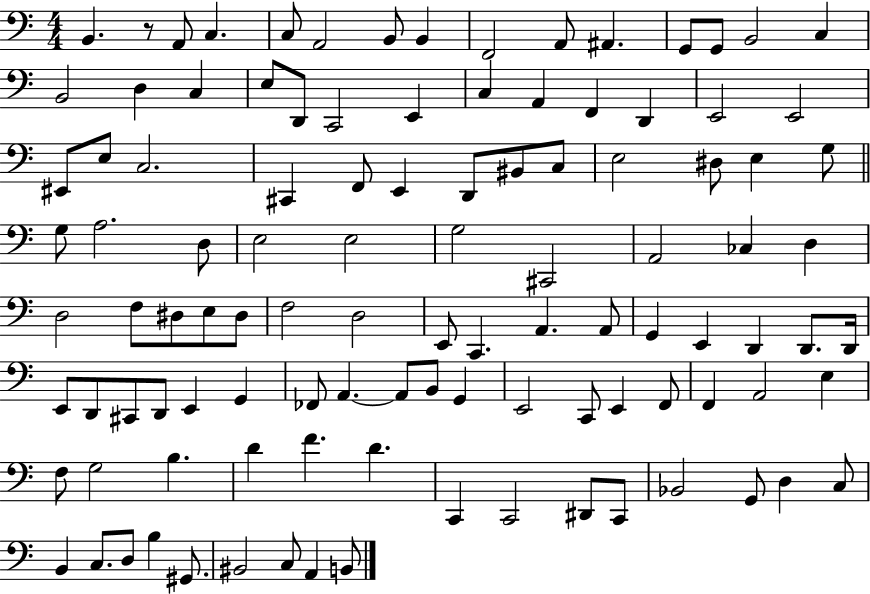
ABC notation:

X:1
T:
M:4/4
L:1/8
K:C clef=bass
B,,3 z A,, C,3 | C, A,,4 B,, B,,2 | F,,4 A,, ^A,,3 | G,, G,, B,,4 C,2 |
B,,4 D,2 C,2 | E, D,, C,,4 E,,2 | C,2 A,,2 F,,2 D,,2 | E,,4 E,,4 |
^E,, =E, C,6 | ^C,,2 F,, E,,2 D,, ^B,, =C, | E,4 ^D, E,2 G, ||
K:C clef=bass
G, A,6 D, | E,4 E,4 | G,4 ^C,,4 | A,,4 _C,2 D,2 |
D,4 F, ^D, E, ^D, | F,4 D,4 | E,, C,,3 A,,3 A,, | G,,2 E,,2 D,,2 D,,3/2 D,,/2 |
E,, D,, ^C,, D,, E,,2 G,,2 | _F,, A,,3- A,, B,, G,,2 | E,,4 C,, E,,2 F,, | F,,2 A,,4 E,2 |
F, G,4 B,3 | D2 F3 D3 | C,,2 C,,4 ^D,, C,, | _B,,4 G,, D,2 C, |
B,,2 C,3/2 D, B,2 ^G,,3/2 | ^B,,4 C, A,,2 =B,, |]